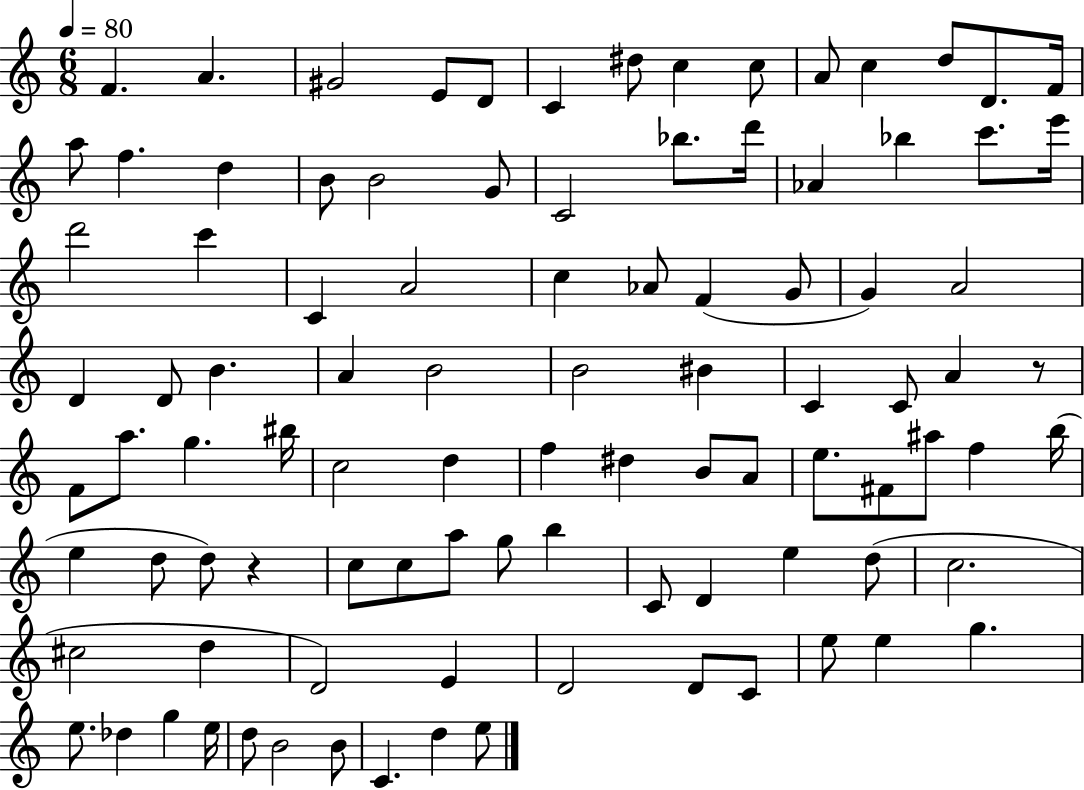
{
  \clef treble
  \numericTimeSignature
  \time 6/8
  \key c \major
  \tempo 4 = 80
  f'4. a'4. | gis'2 e'8 d'8 | c'4 dis''8 c''4 c''8 | a'8 c''4 d''8 d'8. f'16 | \break a''8 f''4. d''4 | b'8 b'2 g'8 | c'2 bes''8. d'''16 | aes'4 bes''4 c'''8. e'''16 | \break d'''2 c'''4 | c'4 a'2 | c''4 aes'8 f'4( g'8 | g'4) a'2 | \break d'4 d'8 b'4. | a'4 b'2 | b'2 bis'4 | c'4 c'8 a'4 r8 | \break f'8 a''8. g''4. bis''16 | c''2 d''4 | f''4 dis''4 b'8 a'8 | e''8. fis'8 ais''8 f''4 b''16( | \break e''4 d''8 d''8) r4 | c''8 c''8 a''8 g''8 b''4 | c'8 d'4 e''4 d''8( | c''2. | \break cis''2 d''4 | d'2) e'4 | d'2 d'8 c'8 | e''8 e''4 g''4. | \break e''8. des''4 g''4 e''16 | d''8 b'2 b'8 | c'4. d''4 e''8 | \bar "|."
}